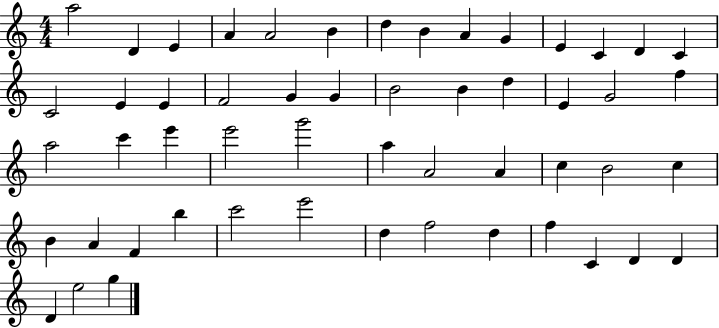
X:1
T:
M:4/4
L:1/8
K:C
a4 D2 E2 | A2 A4 B2 | d2 B2 A2 G2 | E2 C2 D2 C2 |
C4 E2 E2 | F4 G2 G2 | B4 B2 d2 | E2 G4 f2 |
a4 c'2 e'2 | e'4 g'4 | a2 A4 A2 | c2 B4 c2 |
B2 A2 F2 b2 | c'4 e'4 | d2 f4 d2 | f2 C2 D2 D2 |
D2 e4 g2 |]